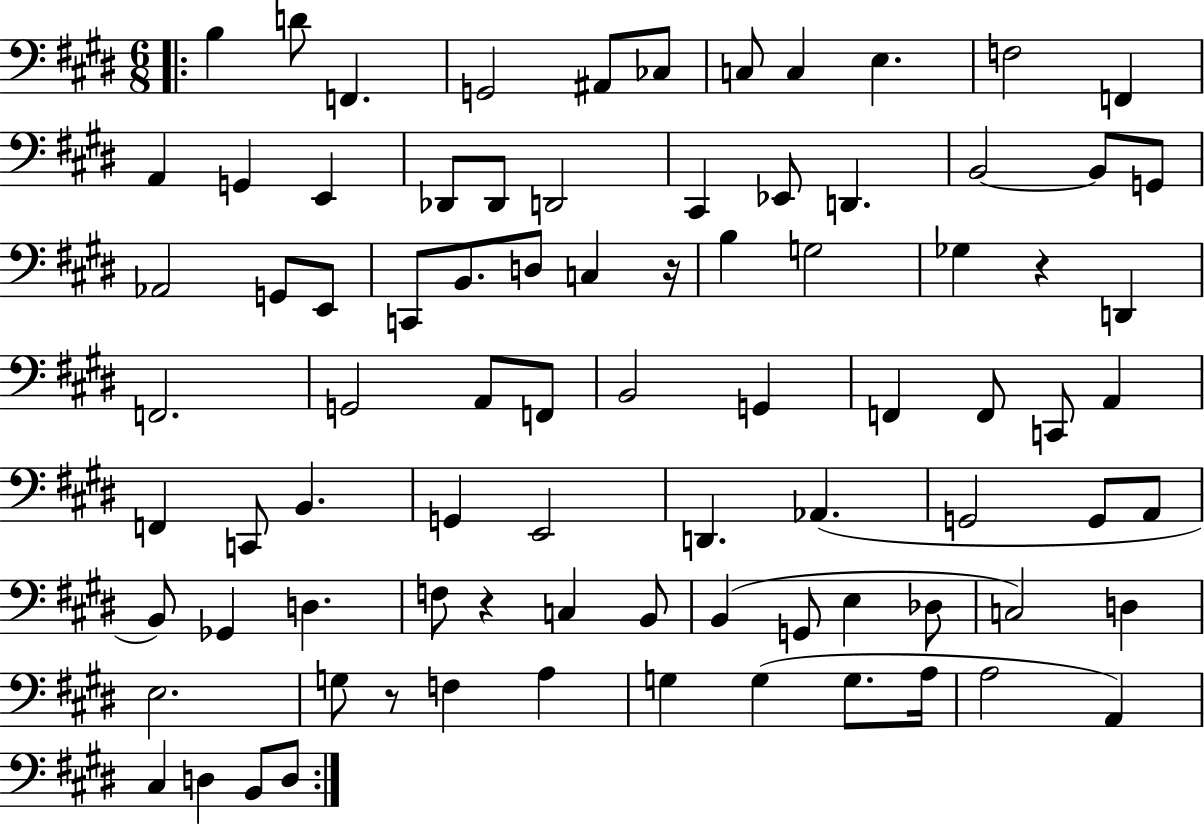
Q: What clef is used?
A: bass